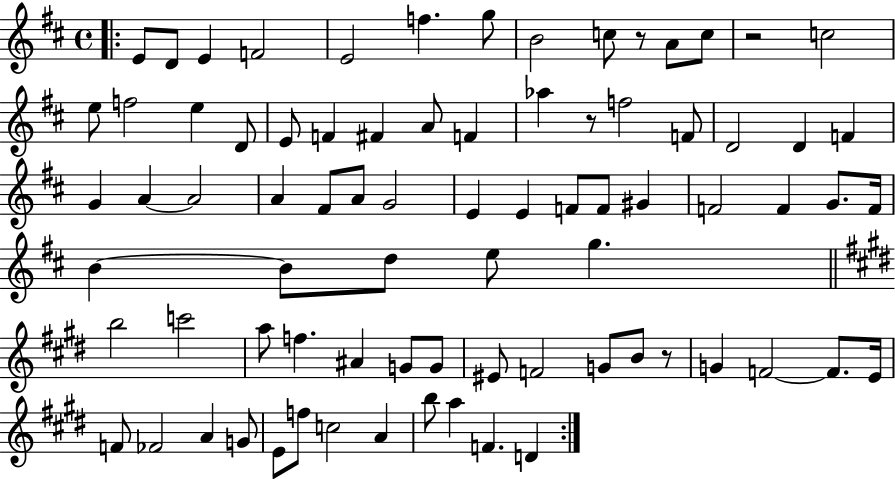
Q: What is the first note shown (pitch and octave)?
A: E4